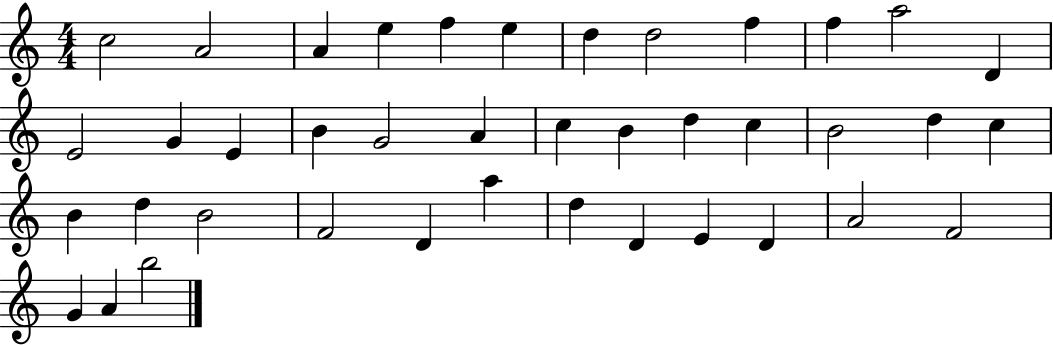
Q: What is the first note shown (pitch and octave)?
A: C5